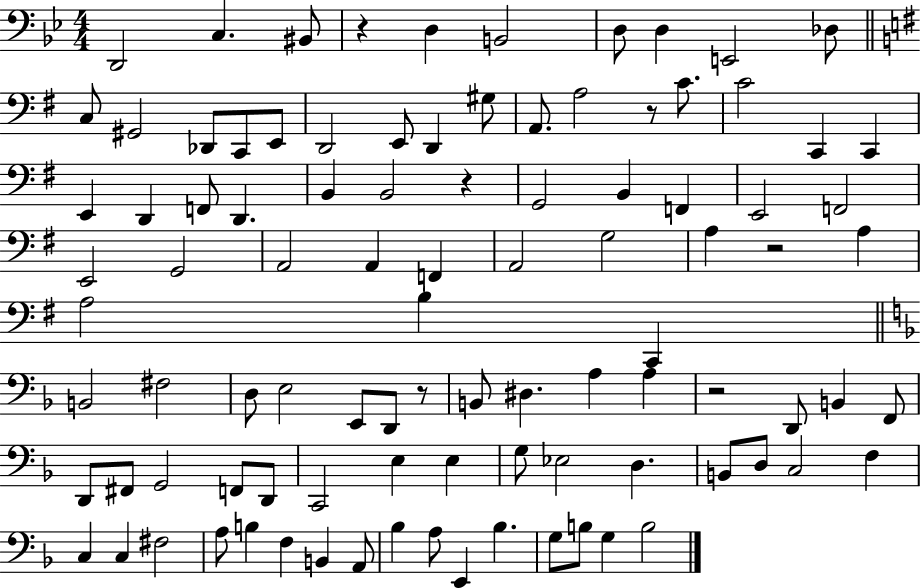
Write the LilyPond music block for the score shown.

{
  \clef bass
  \numericTimeSignature
  \time 4/4
  \key bes \major
  d,2 c4. bis,8 | r4 d4 b,2 | d8 d4 e,2 des8 | \bar "||" \break \key e \minor c8 gis,2 des,8 c,8 e,8 | d,2 e,8 d,4 gis8 | a,8. a2 r8 c'8. | c'2 c,4 c,4 | \break e,4 d,4 f,8 d,4. | b,4 b,2 r4 | g,2 b,4 f,4 | e,2 f,2 | \break e,2 g,2 | a,2 a,4 f,4 | a,2 g2 | a4 r2 a4 | \break a2 b4 c,4 | \bar "||" \break \key f \major b,2 fis2 | d8 e2 e,8 d,8 r8 | b,8 dis4. a4 a4 | r2 d,8 b,4 f,8 | \break d,8 fis,8 g,2 f,8 d,8 | c,2 e4 e4 | g8 ees2 d4. | b,8 d8 c2 f4 | \break c4 c4 fis2 | a8 b4 f4 b,4 a,8 | bes4 a8 e,4 bes4. | g8 b8 g4 b2 | \break \bar "|."
}